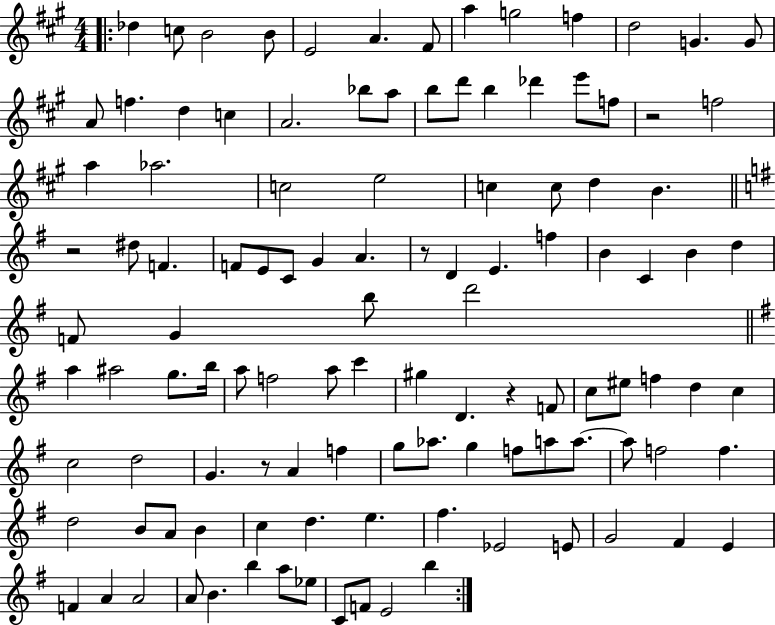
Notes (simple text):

Db5/q C5/e B4/h B4/e E4/h A4/q. F#4/e A5/q G5/h F5/q D5/h G4/q. G4/e A4/e F5/q. D5/q C5/q A4/h. Bb5/e A5/e B5/e D6/e B5/q Db6/q E6/e F5/e R/h F5/h A5/q Ab5/h. C5/h E5/h C5/q C5/e D5/q B4/q. R/h D#5/e F4/q. F4/e E4/e C4/e G4/q A4/q. R/e D4/q E4/q. F5/q B4/q C4/q B4/q D5/q F4/e G4/q B5/e D6/h A5/q A#5/h G5/e. B5/s A5/e F5/h A5/e C6/q G#5/q D4/q. R/q F4/e C5/e E#5/e F5/q D5/q C5/q C5/h D5/h G4/q. R/e A4/q F5/q G5/e Ab5/e. G5/q F5/e A5/e A5/e. A5/e F5/h F5/q. D5/h B4/e A4/e B4/q C5/q D5/q. E5/q. F#5/q. Eb4/h E4/e G4/h F#4/q E4/q F4/q A4/q A4/h A4/e B4/q. B5/q A5/e Eb5/e C4/e F4/e E4/h B5/q